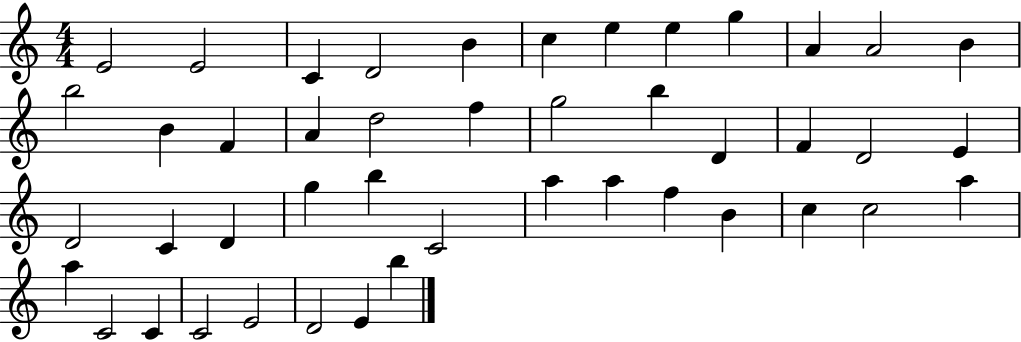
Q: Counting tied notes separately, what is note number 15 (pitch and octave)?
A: F4